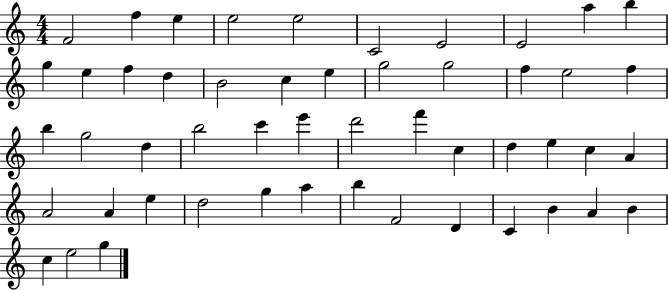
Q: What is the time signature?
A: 4/4